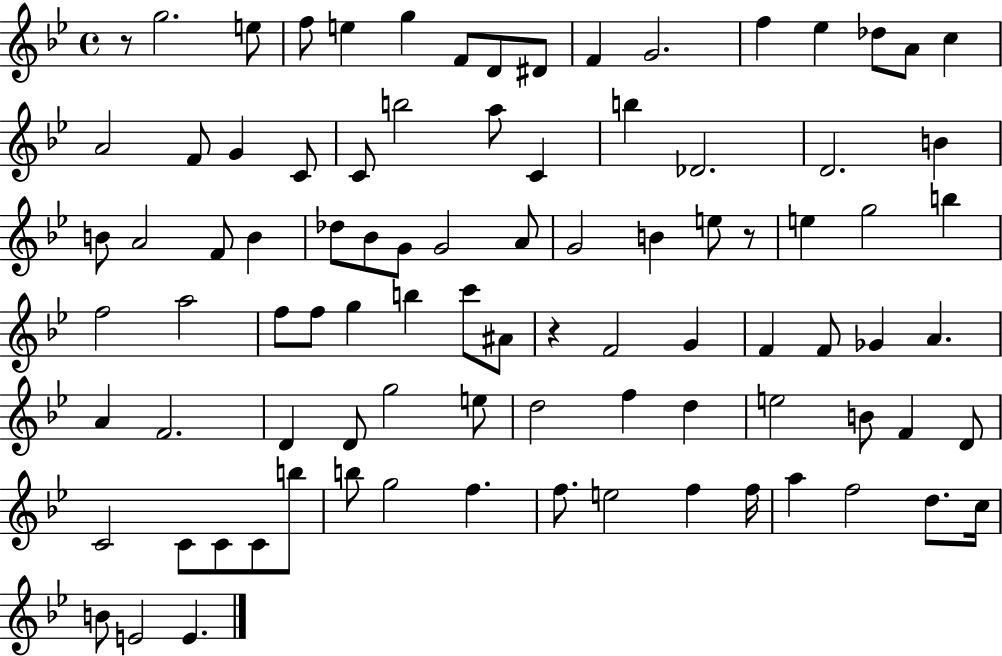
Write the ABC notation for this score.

X:1
T:
M:C
L:1/8
K:Bb
z g6 =e | f =e2 g2 F D ^D | F2 G6 | f2 e2 _d A c2 |
A4 F G2 C | C =b4 a C2 | =b2 _D6 | D6 =B2 |
=B A4 F =B2 | _d B G G4 A | G4 =B2 =e z | =e2 g4 =b2 |
f4 a4 | f f g2 =b2 c' ^A | z2 F4 G2 | F2 F _G2 A3 |
A2 F6 | D2 D g4 =e | d4 f2 d2 | =e4 =B F2 D |
C4 C C C =b | =b g4 f3 | f3/2 =e4 f2 f/2 | a2 f4 d3/2 c/2 |
=B =E4 =E3 |]